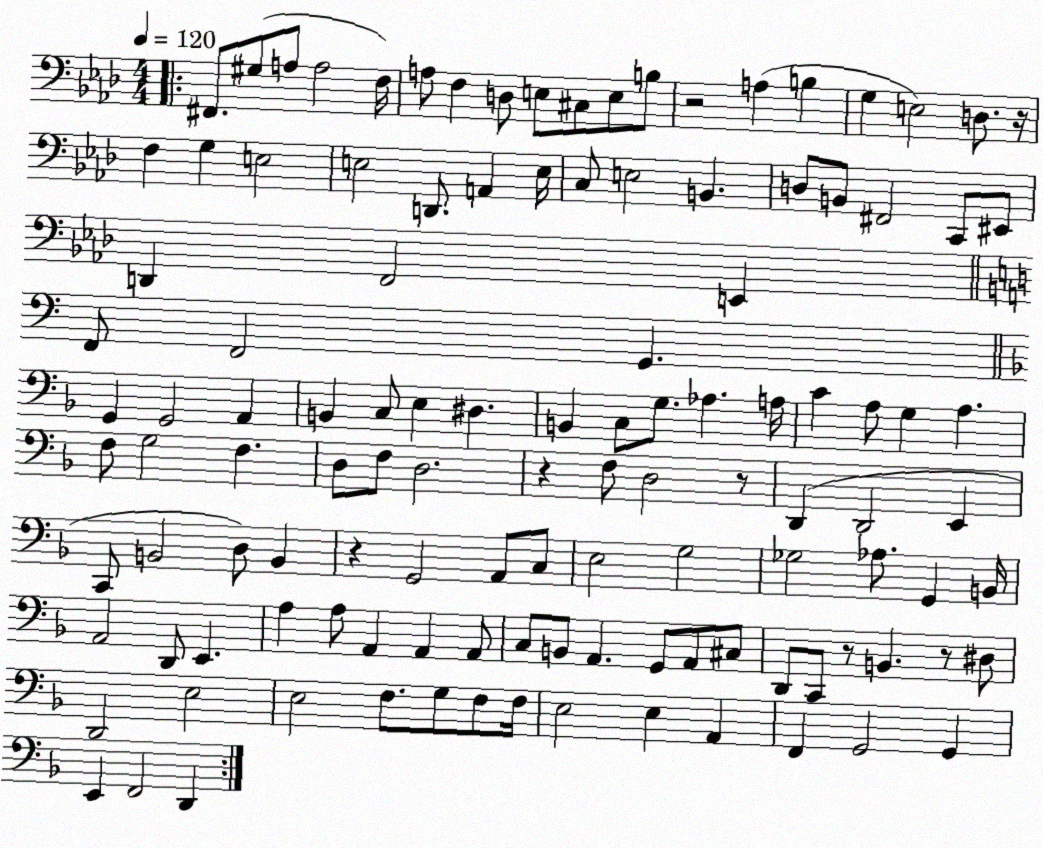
X:1
T:
M:4/4
L:1/8
Q:1/4=120
K:Ab clef=bass
|: ^F,,3/2 (^G, =A, =A,4 =F,/2) | =A, F,2 =D, =E, ^C, =E, =B, | z4 (=A,2 =B,2 | G,2 =E,4) =D,3/2 z/2 |
F,2 G,2 =E,4 | =E,4 =D,,3/2 =A,,2 =E,/2 | C, =E,4 =B,,3 | =D, =B,, ^F,,4 C,, ^E,, |
=D,,2 F,,4 =E,,2 ||
K:C clef=bass
F,, F,,4 G,,3 ||
K:Dm clef=bass
G,,2 G,,4 A,,2 | =B,,2 C, E,2 ^D,3 | =B,,2 C, G,3/2 _A,3 =A,/2 | C2 A, G,2 A,3 |
F, G,4 F,3 | D, F, D,6 | z2 F, D,4 z | (D,,2 D,,4 E,,2 |
C,, =B,,4 D,) =B,,2 | z2 G,,4 A,, C, | E,4 G,4 | _G,4 _A,3/2 =G,,2 =B,,/2 |
A,,4 D,, E,,3 | A,2 A, A,,2 A,,2 A,, | C, =B,, A,,3 G,, A,, ^C, | D,, C,, z =B,,3 z ^D, |
D,,4 E,4 | E,4 F,3/2 G, F, F,/2 | E,4 E,2 A,,2 | F,,2 G,,4 G,,2 |
E,,2 F,,4 D,,2 :|